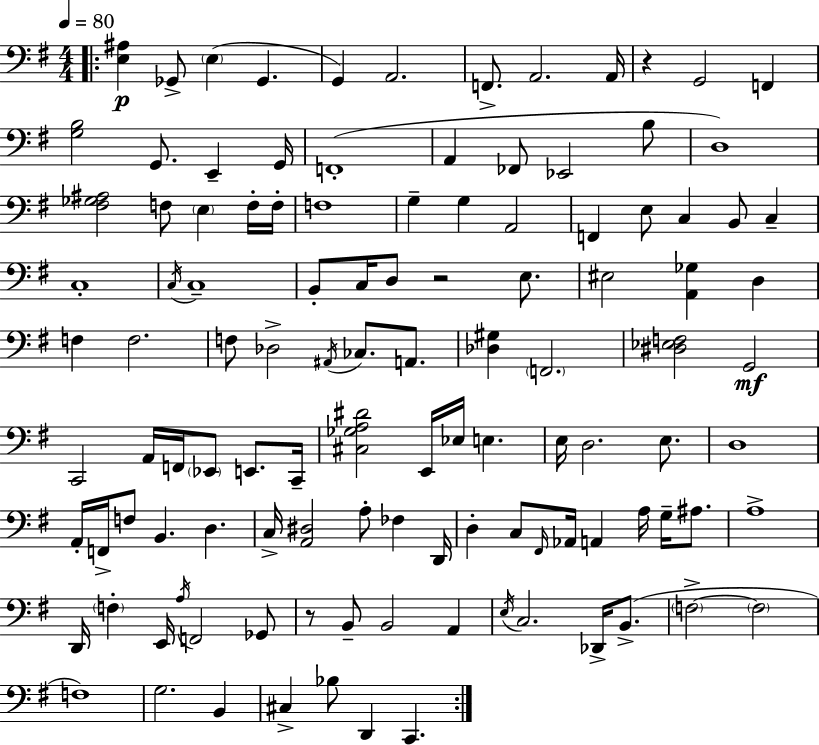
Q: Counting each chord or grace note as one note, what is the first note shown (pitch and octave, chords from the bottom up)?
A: [E3,A#3]